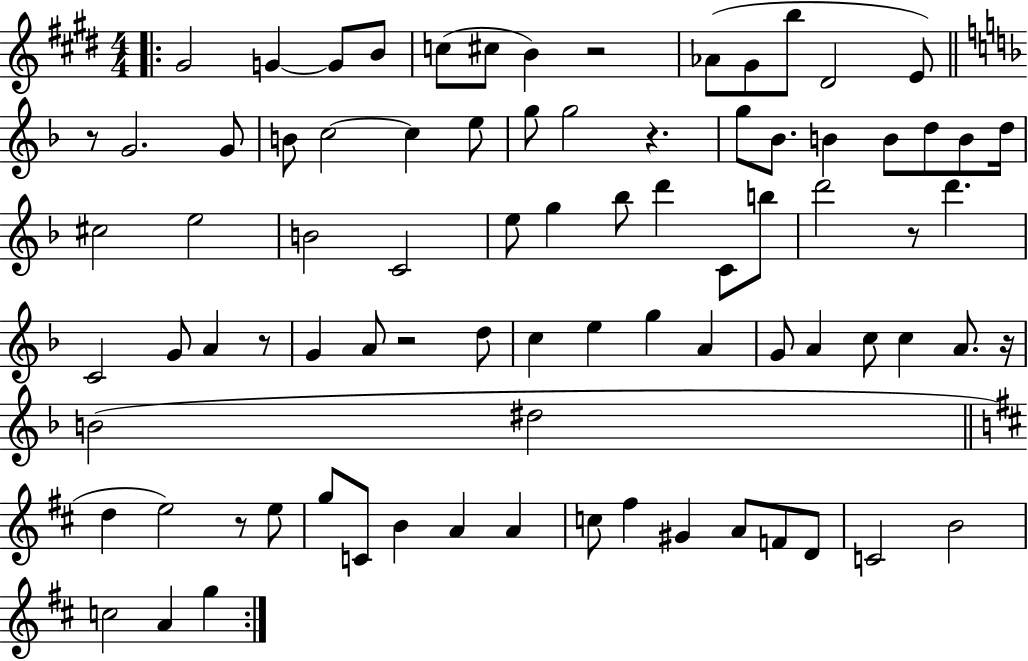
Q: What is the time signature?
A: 4/4